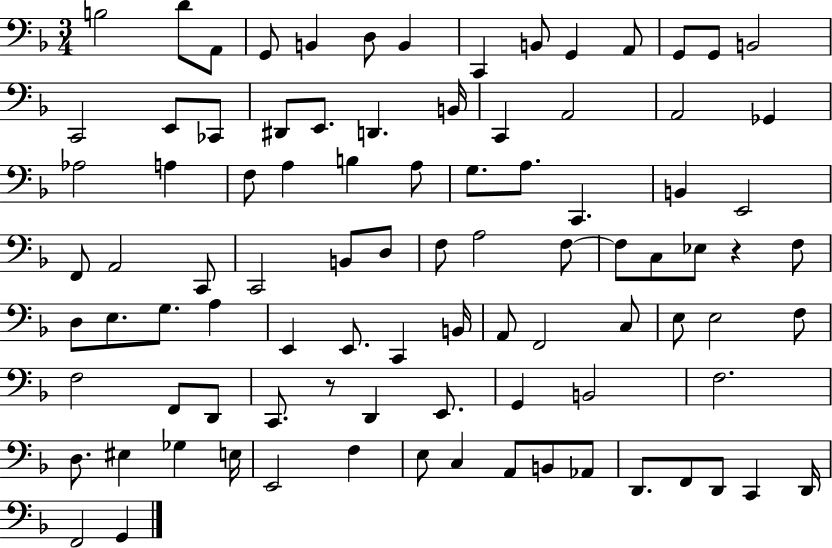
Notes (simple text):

B3/h D4/e A2/e G2/e B2/q D3/e B2/q C2/q B2/e G2/q A2/e G2/e G2/e B2/h C2/h E2/e Cb2/e D#2/e E2/e. D2/q. B2/s C2/q A2/h A2/h Gb2/q Ab3/h A3/q F3/e A3/q B3/q A3/e G3/e. A3/e. C2/q. B2/q E2/h F2/e A2/h C2/e C2/h B2/e D3/e F3/e A3/h F3/e F3/e C3/e Eb3/e R/q F3/e D3/e E3/e. G3/e. A3/q E2/q E2/e. C2/q B2/s A2/e F2/h C3/e E3/e E3/h F3/e F3/h F2/e D2/e C2/e. R/e D2/q E2/e. G2/q B2/h F3/h. D3/e. E#3/q Gb3/q E3/s E2/h F3/q E3/e C3/q A2/e B2/e Ab2/e D2/e. F2/e D2/e C2/q D2/s F2/h G2/q